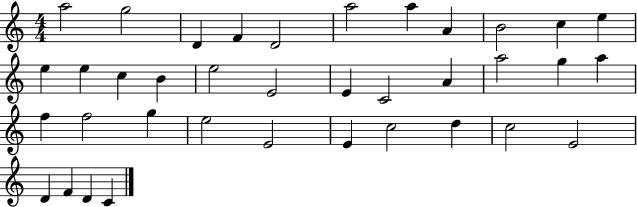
{
  \clef treble
  \numericTimeSignature
  \time 4/4
  \key c \major
  a''2 g''2 | d'4 f'4 d'2 | a''2 a''4 a'4 | b'2 c''4 e''4 | \break e''4 e''4 c''4 b'4 | e''2 e'2 | e'4 c'2 a'4 | a''2 g''4 a''4 | \break f''4 f''2 g''4 | e''2 e'2 | e'4 c''2 d''4 | c''2 e'2 | \break d'4 f'4 d'4 c'4 | \bar "|."
}